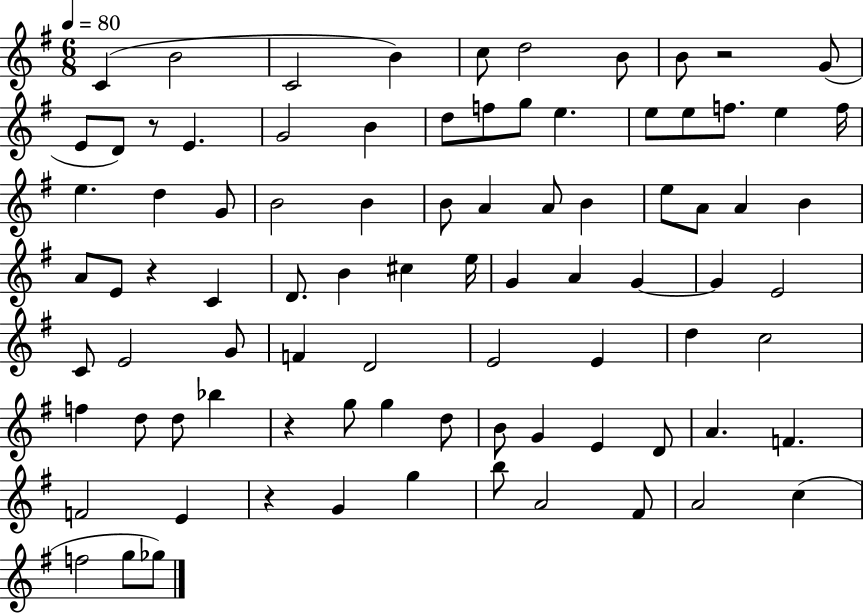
{
  \clef treble
  \numericTimeSignature
  \time 6/8
  \key g \major
  \tempo 4 = 80
  c'4( b'2 | c'2 b'4) | c''8 d''2 b'8 | b'8 r2 g'8( | \break e'8 d'8) r8 e'4. | g'2 b'4 | d''8 f''8 g''8 e''4. | e''8 e''8 f''8. e''4 f''16 | \break e''4. d''4 g'8 | b'2 b'4 | b'8 a'4 a'8 b'4 | e''8 a'8 a'4 b'4 | \break a'8 e'8 r4 c'4 | d'8. b'4 cis''4 e''16 | g'4 a'4 g'4~ | g'4 e'2 | \break c'8 e'2 g'8 | f'4 d'2 | e'2 e'4 | d''4 c''2 | \break f''4 d''8 d''8 bes''4 | r4 g''8 g''4 d''8 | b'8 g'4 e'4 d'8 | a'4. f'4. | \break f'2 e'4 | r4 g'4 g''4 | b''8 a'2 fis'8 | a'2 c''4( | \break f''2 g''8 ges''8) | \bar "|."
}